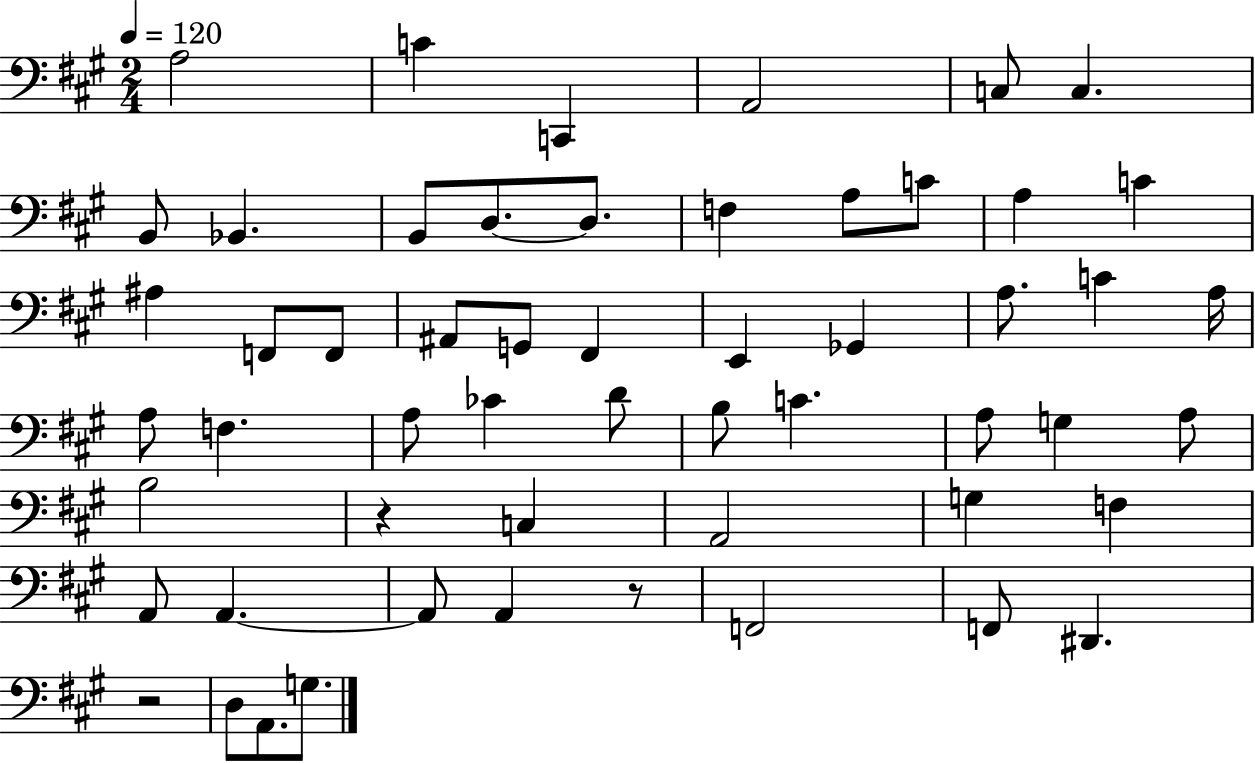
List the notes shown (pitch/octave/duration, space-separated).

A3/h C4/q C2/q A2/h C3/e C3/q. B2/e Bb2/q. B2/e D3/e. D3/e. F3/q A3/e C4/e A3/q C4/q A#3/q F2/e F2/e A#2/e G2/e F#2/q E2/q Gb2/q A3/e. C4/q A3/s A3/e F3/q. A3/e Cb4/q D4/e B3/e C4/q. A3/e G3/q A3/e B3/h R/q C3/q A2/h G3/q F3/q A2/e A2/q. A2/e A2/q R/e F2/h F2/e D#2/q. R/h D3/e A2/e. G3/e.